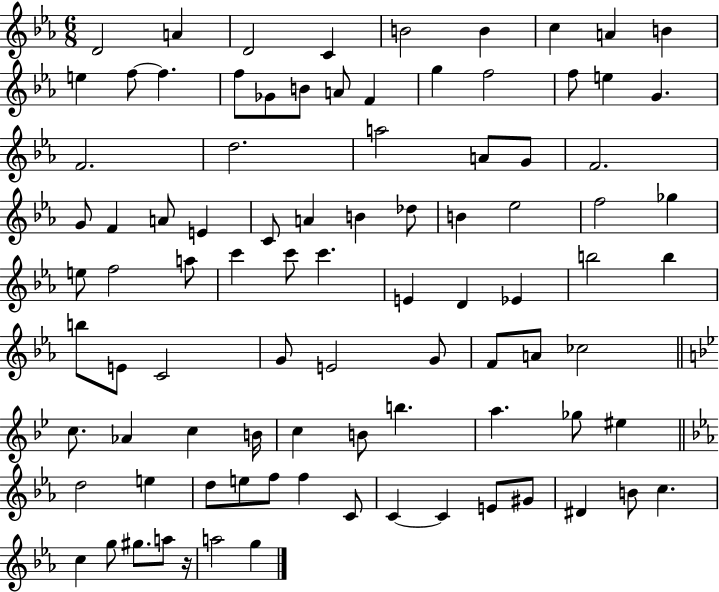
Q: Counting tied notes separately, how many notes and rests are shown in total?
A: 91